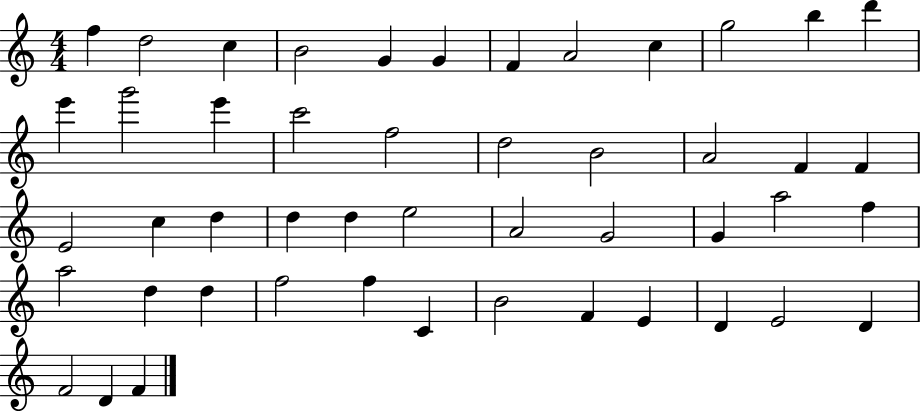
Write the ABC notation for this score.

X:1
T:
M:4/4
L:1/8
K:C
f2 d4 c2 | B4 G2 G2 | F2 A4 c2 | g4 b2 d'2 |
e'2 g'4 e'2 | c'4 f4 | d4 B4 | A4 F2 F2 |
E4 c2 d2 | d2 d2 e4 | A4 G4 | G2 a4 f2 |
a4 d2 d2 | f4 f2 C2 | B4 F2 E2 | D2 E4 D2 |
F4 D2 F2 |]